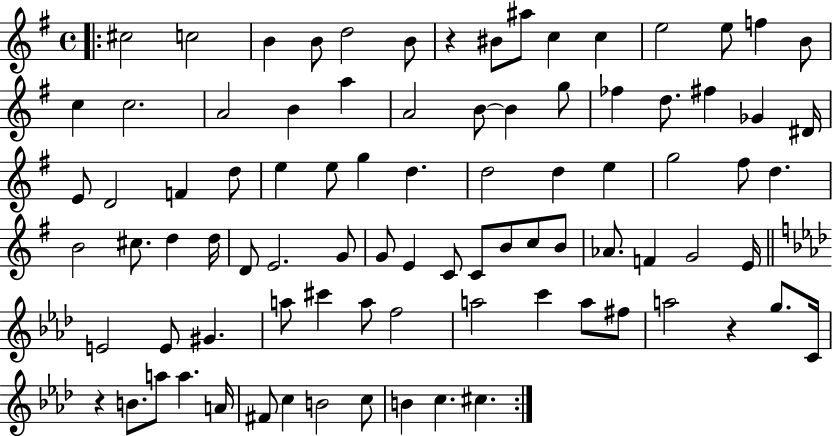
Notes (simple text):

C#5/h C5/h B4/q B4/e D5/h B4/e R/q B#4/e A#5/e C5/q C5/q E5/h E5/e F5/q B4/e C5/q C5/h. A4/h B4/q A5/q A4/h B4/e B4/q G5/e Fb5/q D5/e. F#5/q Gb4/q D#4/s E4/e D4/h F4/q D5/e E5/q E5/e G5/q D5/q. D5/h D5/q E5/q G5/h F#5/e D5/q. B4/h C#5/e. D5/q D5/s D4/e E4/h. G4/e G4/e E4/q C4/e C4/e B4/e C5/e B4/e Ab4/e. F4/q G4/h E4/s E4/h E4/e G#4/q. A5/e C#6/q A5/e F5/h A5/h C6/q A5/e F#5/e A5/h R/q G5/e. C4/s R/q B4/e. A5/e A5/q. A4/s F#4/e C5/q B4/h C5/e B4/q C5/q. C#5/q.